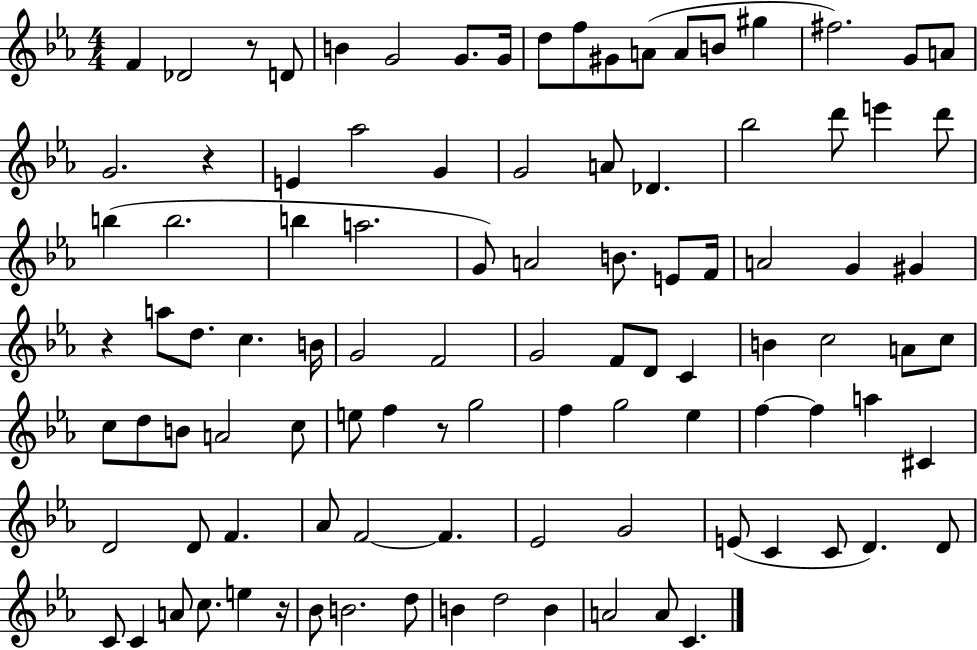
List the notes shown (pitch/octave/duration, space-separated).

F4/q Db4/h R/e D4/e B4/q G4/h G4/e. G4/s D5/e F5/e G#4/e A4/e A4/e B4/e G#5/q F#5/h. G4/e A4/e G4/h. R/q E4/q Ab5/h G4/q G4/h A4/e Db4/q. Bb5/h D6/e E6/q D6/e B5/q B5/h. B5/q A5/h. G4/e A4/h B4/e. E4/e F4/s A4/h G4/q G#4/q R/q A5/e D5/e. C5/q. B4/s G4/h F4/h G4/h F4/e D4/e C4/q B4/q C5/h A4/e C5/e C5/e D5/e B4/e A4/h C5/e E5/e F5/q R/e G5/h F5/q G5/h Eb5/q F5/q F5/q A5/q C#4/q D4/h D4/e F4/q. Ab4/e F4/h F4/q. Eb4/h G4/h E4/e C4/q C4/e D4/q. D4/e C4/e C4/q A4/e C5/e. E5/q R/s Bb4/e B4/h. D5/e B4/q D5/h B4/q A4/h A4/e C4/q.